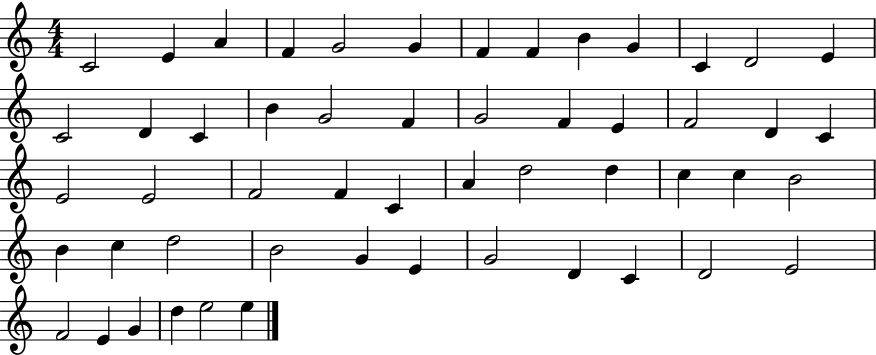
{
  \clef treble
  \numericTimeSignature
  \time 4/4
  \key c \major
  c'2 e'4 a'4 | f'4 g'2 g'4 | f'4 f'4 b'4 g'4 | c'4 d'2 e'4 | \break c'2 d'4 c'4 | b'4 g'2 f'4 | g'2 f'4 e'4 | f'2 d'4 c'4 | \break e'2 e'2 | f'2 f'4 c'4 | a'4 d''2 d''4 | c''4 c''4 b'2 | \break b'4 c''4 d''2 | b'2 g'4 e'4 | g'2 d'4 c'4 | d'2 e'2 | \break f'2 e'4 g'4 | d''4 e''2 e''4 | \bar "|."
}